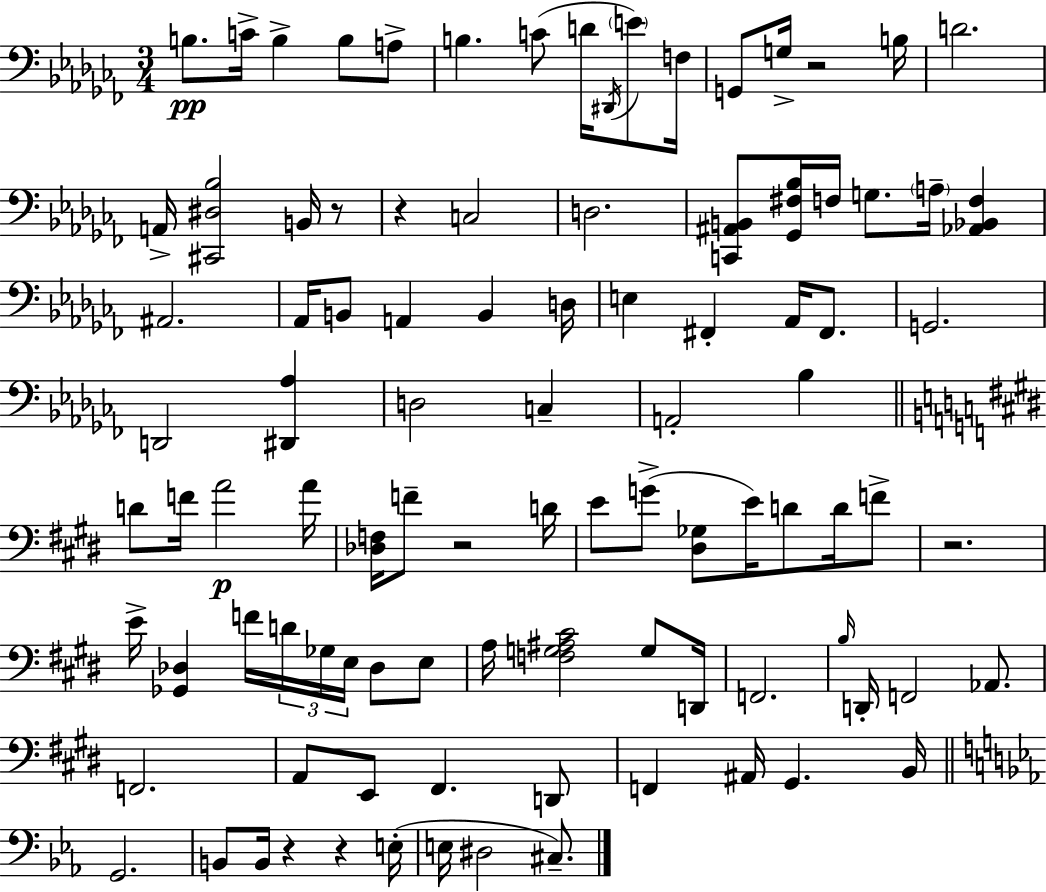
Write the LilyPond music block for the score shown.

{
  \clef bass
  \numericTimeSignature
  \time 3/4
  \key aes \minor
  b8.\pp c'16-> b4-> b8 a8-> | b4. c'8( d'16 \acciaccatura { dis,16 }) \parenthesize e'8 f16 | g,8 g16-> r2 b16 | d'2. | \break a,16-> <cis, dis bes>2 b,16 r8 | r4 c2 | d2. | <c, ais, b,>8 <ges, fis bes>16 f16 g8. \parenthesize a16-- <aes, bes, f>4 | \break ais,2. | aes,16 b,8 a,4 b,4 d16 | e4 fis,4-. aes,16 fis,8. | g,2. | \break d,2 <dis, aes>4 | d2 c4-- | a,2-. bes4 | \bar "||" \break \key e \major d'8 f'16 a'2\p a'16 | <des f>16 f'8-- r2 d'16 | e'8 g'8->( <dis ges>8 e'16) d'8 d'16 f'8-> | r2. | \break e'16-> <ges, des>4 f'16 \tuplet 3/2 { d'16 ges16 e16 } des8 e8 | a16 <f g ais cis'>2 g8 d,16 | f,2. | \grace { b16 } d,16-. f,2 aes,8. | \break f,2. | a,8 e,8 fis,4. d,8 | f,4 ais,16 gis,4. b,16 | \bar "||" \break \key ees \major g,2. | b,8 b,16 r4 r4 e16-.( | e16 dis2 cis8.--) | \bar "|."
}